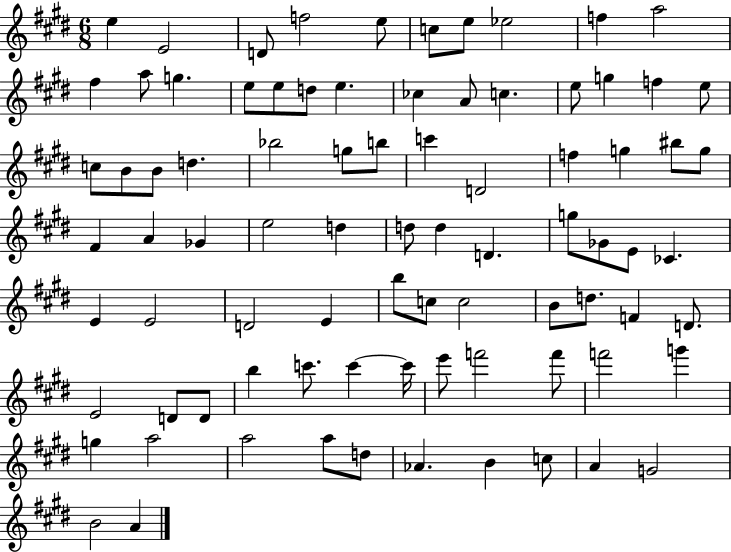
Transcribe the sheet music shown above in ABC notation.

X:1
T:
M:6/8
L:1/8
K:E
e2 E4 | =D =f4 e | =c e _e4 | =f2 a4 |
f2 a =g3 | e e =d e3 | _c2 A =c3 | e =g2 =f2 e |
=c B B =d3 | _b4 =g =b | =c'2 =D4 | =f2 =g2 ^b =g |
F2 A2 _G2 | e4 =d2 | =d =d2 =D3 | =g _G E _C3 |
E2 E4 | =D4 E2 | b =c =c4 | B =d3/2 =F2 =D3/2 |
E4 =D =D | b2 =c'3/2 =c'2- =c'/2 | e' =f'4 =f' | =f'4 =g'2 |
=g2 a4 | a4 a =d | _A3 B2 =c | A2 =G4 |
B4 A2 |]